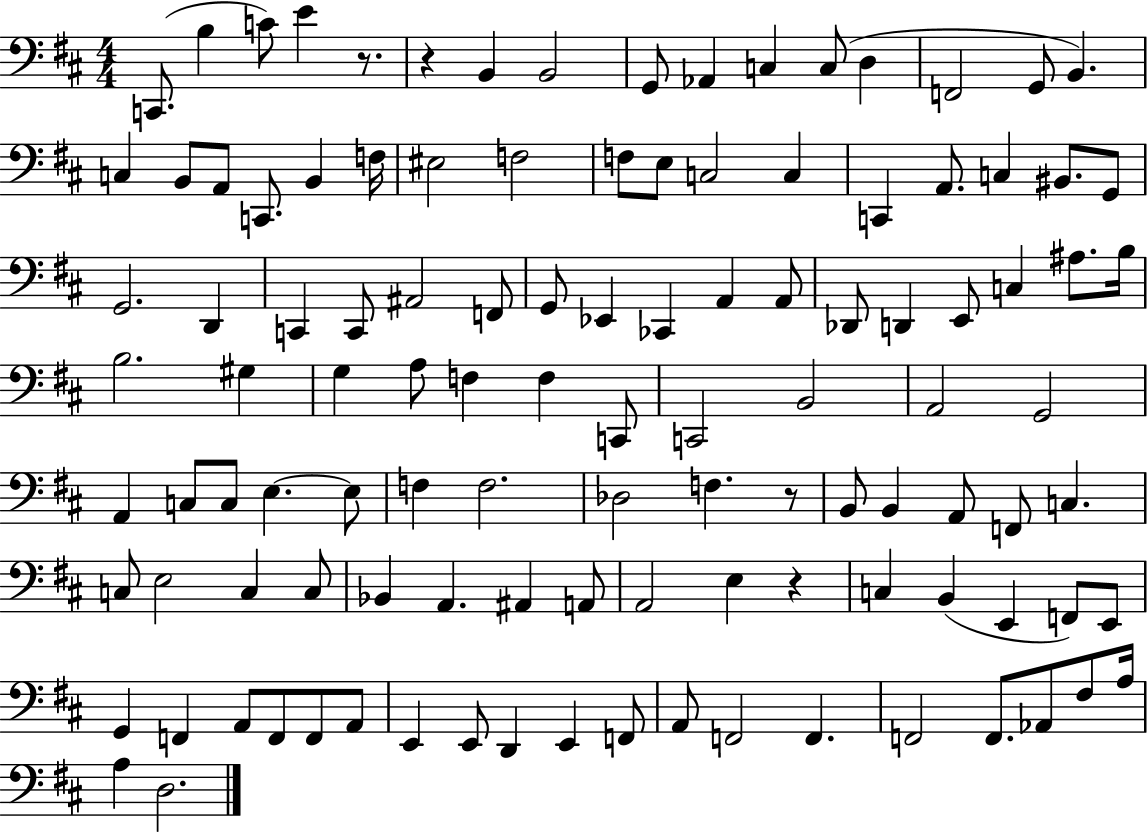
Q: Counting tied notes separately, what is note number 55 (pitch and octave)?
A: C2